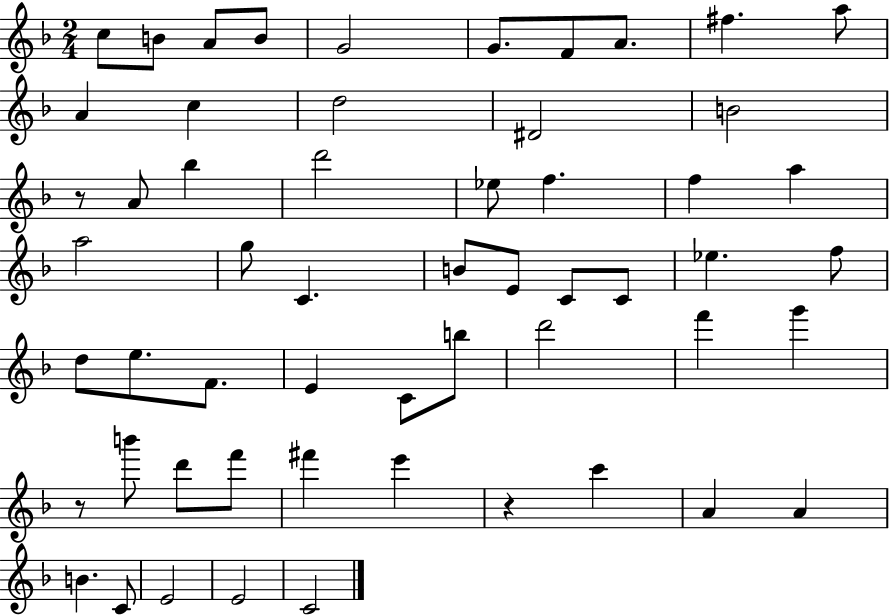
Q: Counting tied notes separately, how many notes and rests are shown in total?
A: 56